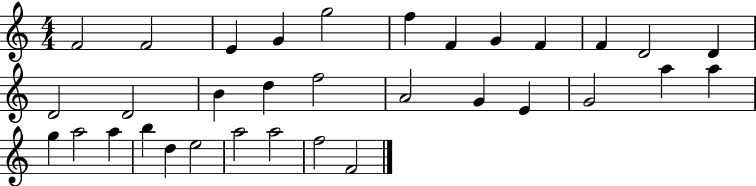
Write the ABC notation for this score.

X:1
T:
M:4/4
L:1/8
K:C
F4 F4 | E2 G2 g4 | f2 F2 G2 F2 | F2 D4 D2 |
D4 D4 | B2 d2 f4 | A4 G2 E2 | G4 a2 a2 |
g2 a4 a2 | b2 d2 e4 | a4 a4 | f4 F4 |]